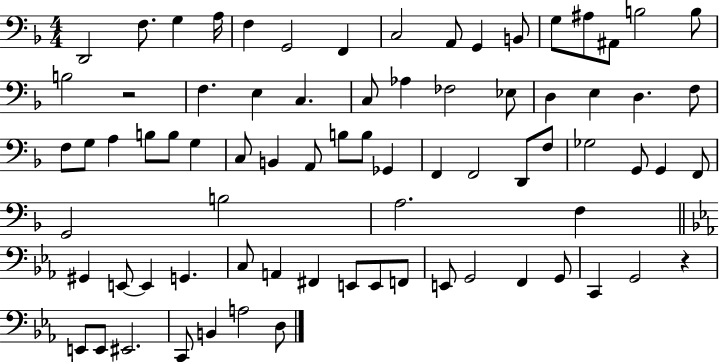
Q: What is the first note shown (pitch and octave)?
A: D2